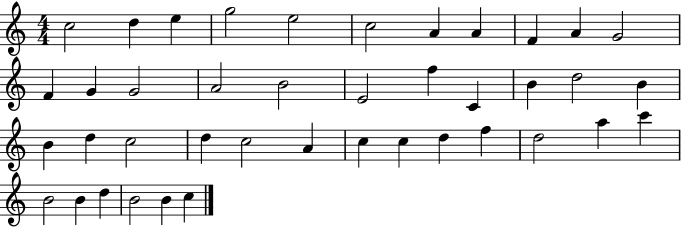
{
  \clef treble
  \numericTimeSignature
  \time 4/4
  \key c \major
  c''2 d''4 e''4 | g''2 e''2 | c''2 a'4 a'4 | f'4 a'4 g'2 | \break f'4 g'4 g'2 | a'2 b'2 | e'2 f''4 c'4 | b'4 d''2 b'4 | \break b'4 d''4 c''2 | d''4 c''2 a'4 | c''4 c''4 d''4 f''4 | d''2 a''4 c'''4 | \break b'2 b'4 d''4 | b'2 b'4 c''4 | \bar "|."
}